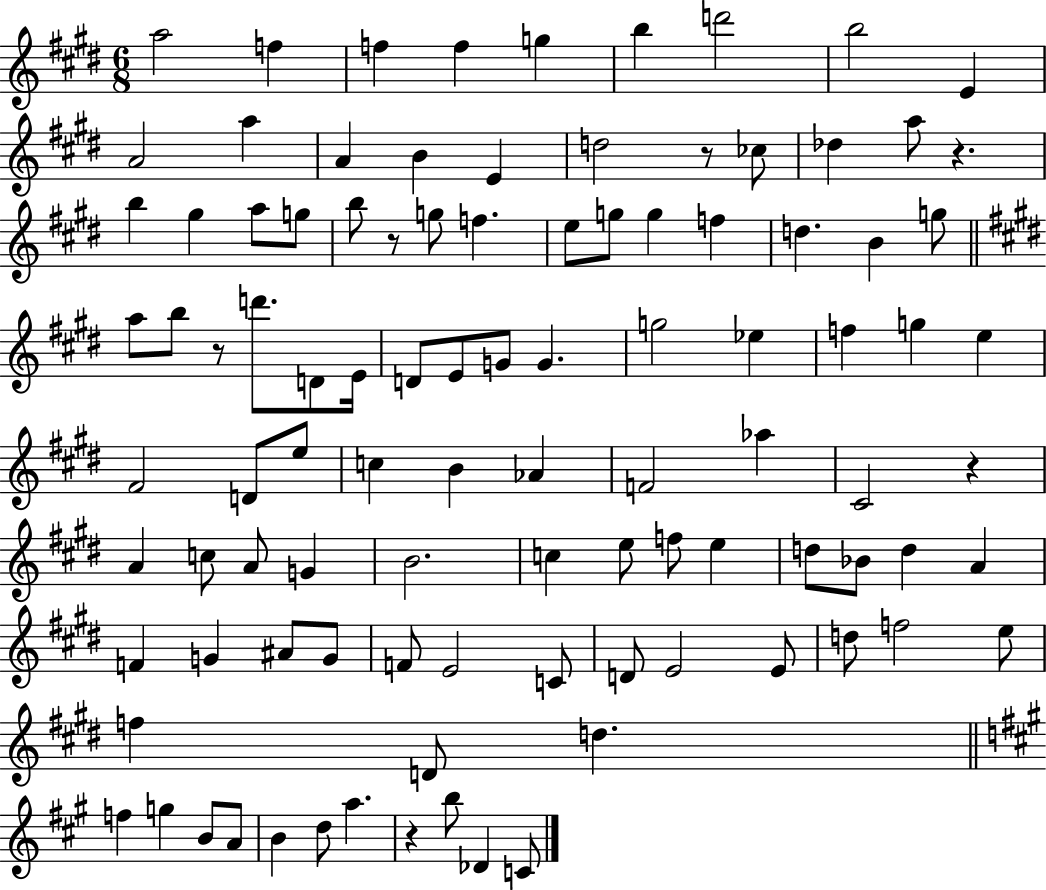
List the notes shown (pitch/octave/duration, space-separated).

A5/h F5/q F5/q F5/q G5/q B5/q D6/h B5/h E4/q A4/h A5/q A4/q B4/q E4/q D5/h R/e Cb5/e Db5/q A5/e R/q. B5/q G#5/q A5/e G5/e B5/e R/e G5/e F5/q. E5/e G5/e G5/q F5/q D5/q. B4/q G5/e A5/e B5/e R/e D6/e. D4/e E4/s D4/e E4/e G4/e G4/q. G5/h Eb5/q F5/q G5/q E5/q F#4/h D4/e E5/e C5/q B4/q Ab4/q F4/h Ab5/q C#4/h R/q A4/q C5/e A4/e G4/q B4/h. C5/q E5/e F5/e E5/q D5/e Bb4/e D5/q A4/q F4/q G4/q A#4/e G4/e F4/e E4/h C4/e D4/e E4/h E4/e D5/e F5/h E5/e F5/q D4/e D5/q. F5/q G5/q B4/e A4/e B4/q D5/e A5/q. R/q B5/e Db4/q C4/e